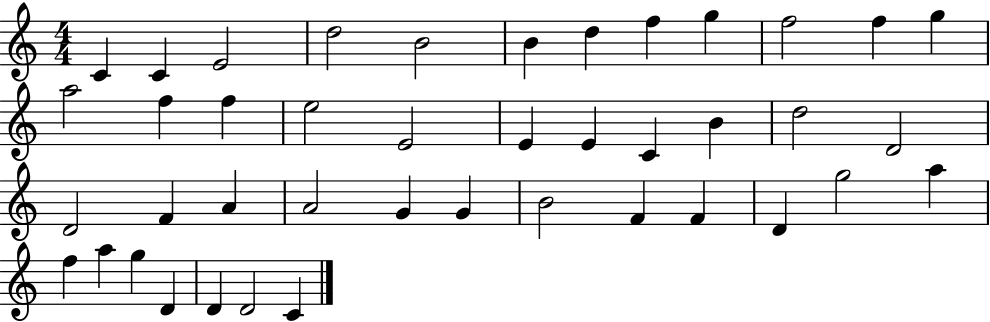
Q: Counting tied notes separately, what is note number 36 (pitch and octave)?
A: F5